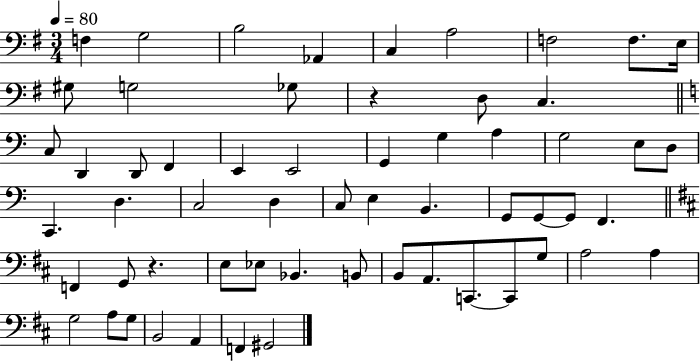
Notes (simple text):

F3/q G3/h B3/h Ab2/q C3/q A3/h F3/h F3/e. E3/s G#3/e G3/h Gb3/e R/q D3/e C3/q. C3/e D2/q D2/e F2/q E2/q E2/h G2/q G3/q A3/q G3/h E3/e D3/e C2/q. D3/q. C3/h D3/q C3/e E3/q B2/q. G2/e G2/e G2/e F2/q. F2/q G2/e R/q. E3/e Eb3/e Bb2/q. B2/e B2/e A2/e. C2/e. C2/e G3/e A3/h A3/q G3/h A3/e G3/e B2/h A2/q F2/q G#2/h